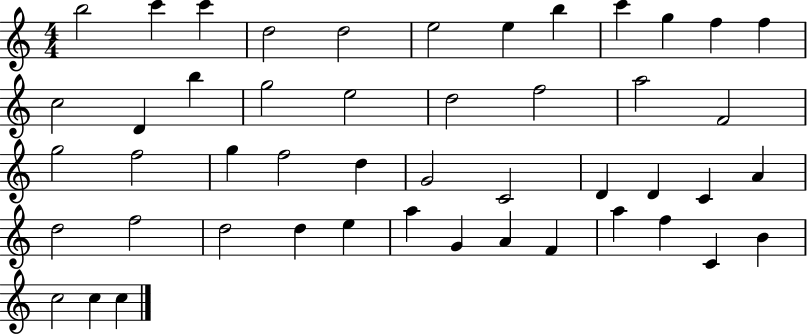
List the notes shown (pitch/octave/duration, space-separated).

B5/h C6/q C6/q D5/h D5/h E5/h E5/q B5/q C6/q G5/q F5/q F5/q C5/h D4/q B5/q G5/h E5/h D5/h F5/h A5/h F4/h G5/h F5/h G5/q F5/h D5/q G4/h C4/h D4/q D4/q C4/q A4/q D5/h F5/h D5/h D5/q E5/q A5/q G4/q A4/q F4/q A5/q F5/q C4/q B4/q C5/h C5/q C5/q